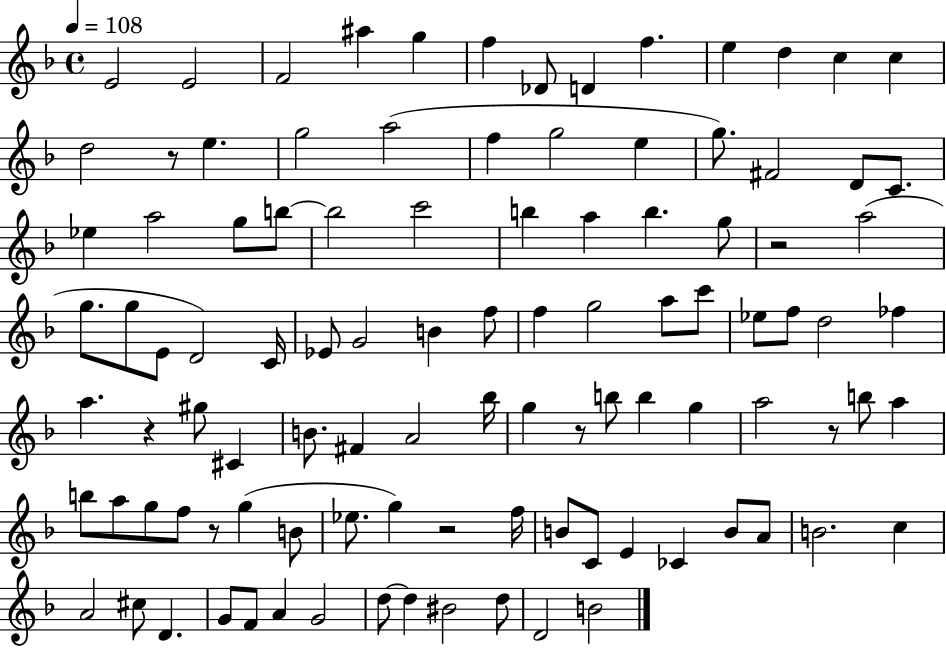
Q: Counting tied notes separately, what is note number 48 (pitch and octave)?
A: C6